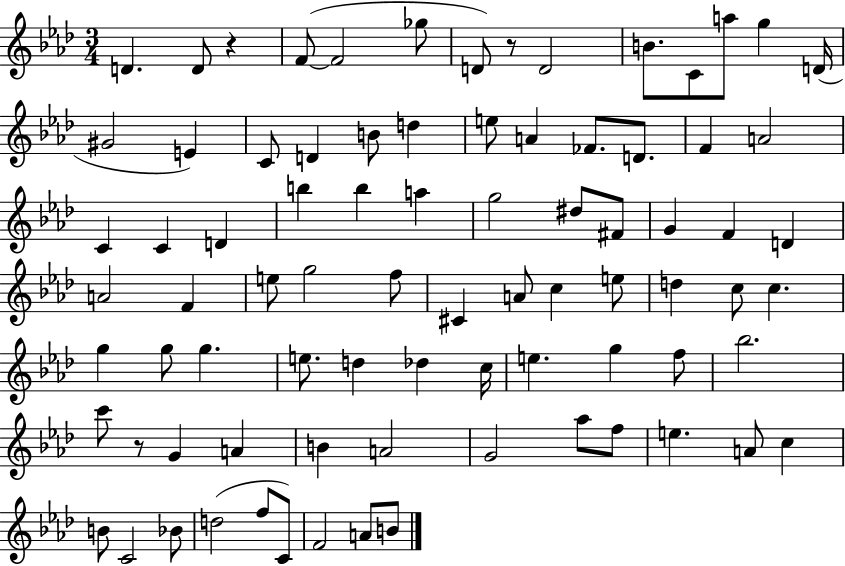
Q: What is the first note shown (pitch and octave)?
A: D4